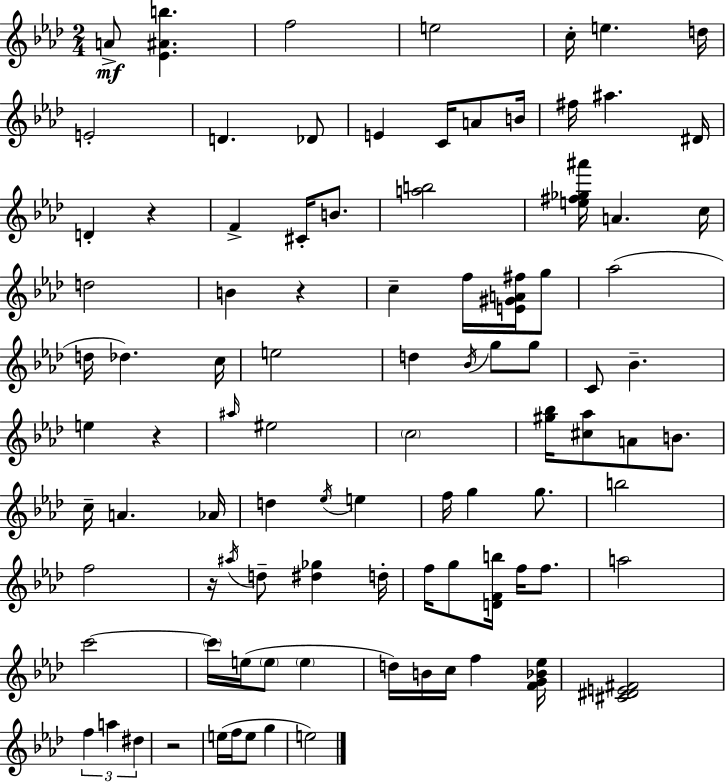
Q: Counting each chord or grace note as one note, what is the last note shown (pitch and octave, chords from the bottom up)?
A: E5